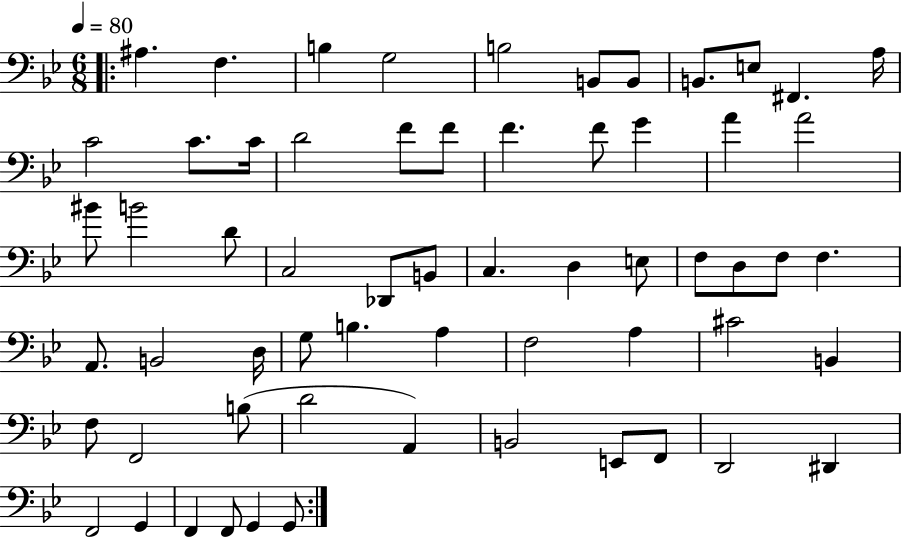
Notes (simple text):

A#3/q. F3/q. B3/q G3/h B3/h B2/e B2/e B2/e. E3/e F#2/q. A3/s C4/h C4/e. C4/s D4/h F4/e F4/e F4/q. F4/e G4/q A4/q A4/h B#4/e B4/h D4/e C3/h Db2/e B2/e C3/q. D3/q E3/e F3/e D3/e F3/e F3/q. A2/e. B2/h D3/s G3/e B3/q. A3/q F3/h A3/q C#4/h B2/q F3/e F2/h B3/e D4/h A2/q B2/h E2/e F2/e D2/h D#2/q F2/h G2/q F2/q F2/e G2/q G2/e